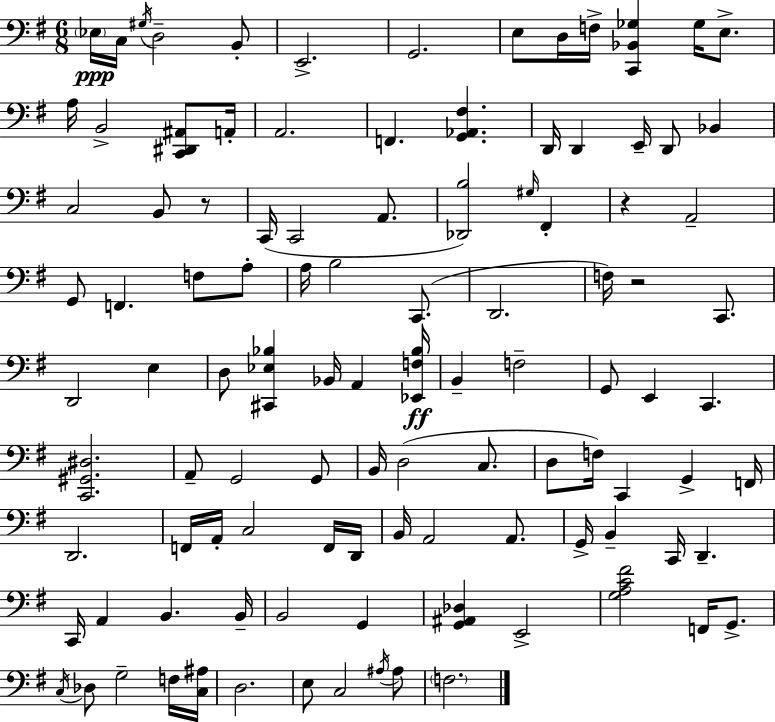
Eb3/s C3/s {G#3/s} D3/h B2/e E2/h. G2/h. E3/e D3/s F3/s [C2,Bb2,Gb3]/q Gb3/s E3/e. A3/s B2/h [C2,D#2,A#2]/e A2/s A2/h. F2/q. [G2,Ab2,F#3]/q. D2/s D2/q E2/s D2/e Bb2/q C3/h B2/e R/e C2/s C2/h A2/e. [Db2,B3]/h {G#3/s} F#2/q R/q A2/h G2/e F2/q. F3/e A3/e A3/s B3/h C2/e. D2/h. F3/s R/h C2/e. D2/h E3/q D3/e [C#2,Eb3,Bb3]/q Bb2/s A2/q [Eb2,F3,Bb3]/s B2/q F3/h G2/e E2/q C2/q. [C2,G#2,D#3]/h. A2/e G2/h G2/e B2/s D3/h C3/e. D3/e F3/s C2/q G2/q F2/s D2/h. F2/s A2/s C3/h F2/s D2/s B2/s A2/h A2/e. G2/s B2/q C2/s D2/q. C2/s A2/q B2/q. B2/s B2/h G2/q [G2,A#2,Db3]/q E2/h [G3,A3,C4,F#4]/h F2/s G2/e. {C3/s} Db3/e G3/h F3/s [C3,A#3]/s D3/h. E3/e C3/h {A#3/s} A#3/e F3/h.